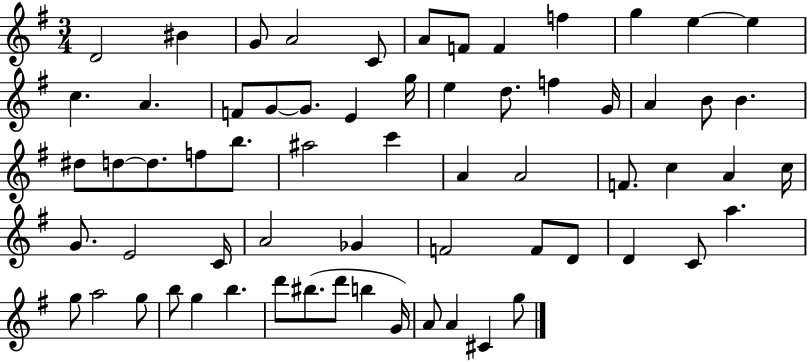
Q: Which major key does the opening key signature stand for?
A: G major